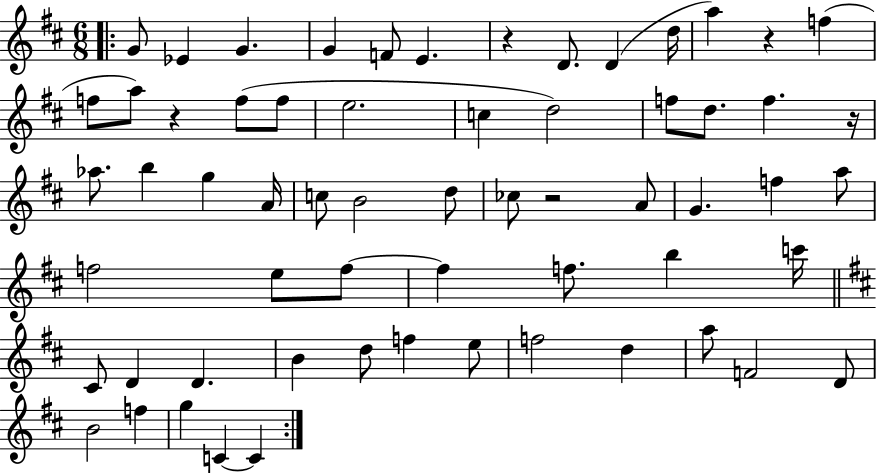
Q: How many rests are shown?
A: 5